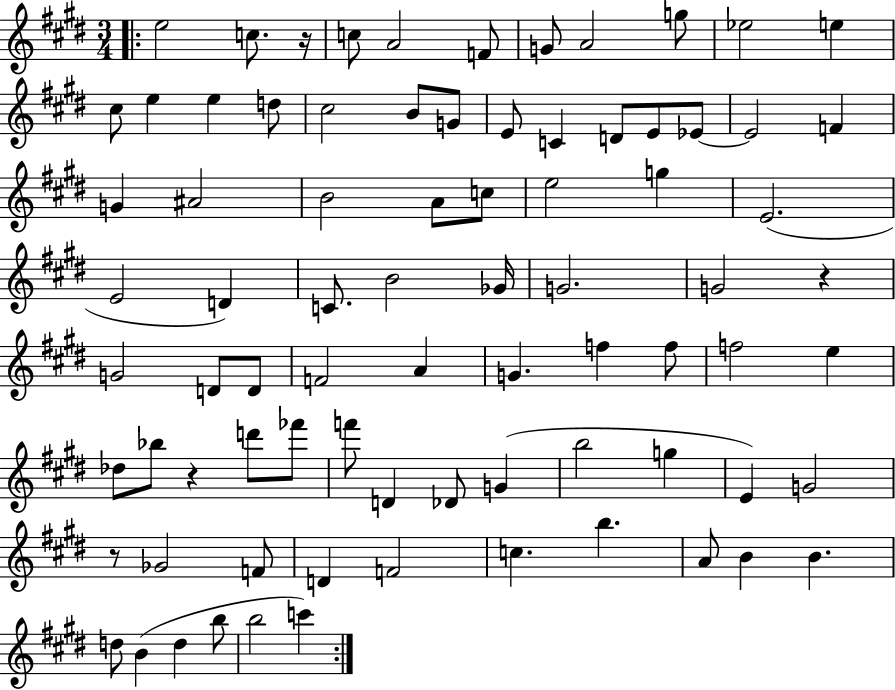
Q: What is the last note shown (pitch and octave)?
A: C6